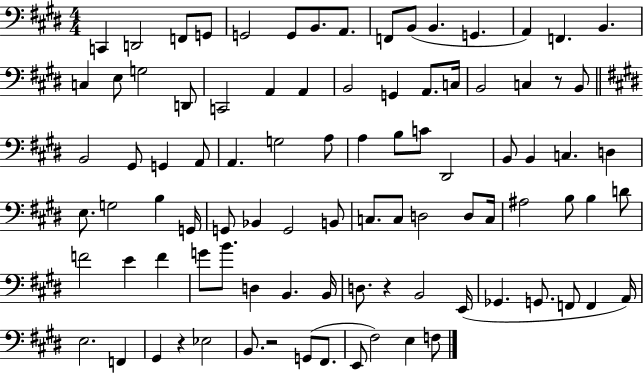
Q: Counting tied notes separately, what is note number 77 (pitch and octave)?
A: A2